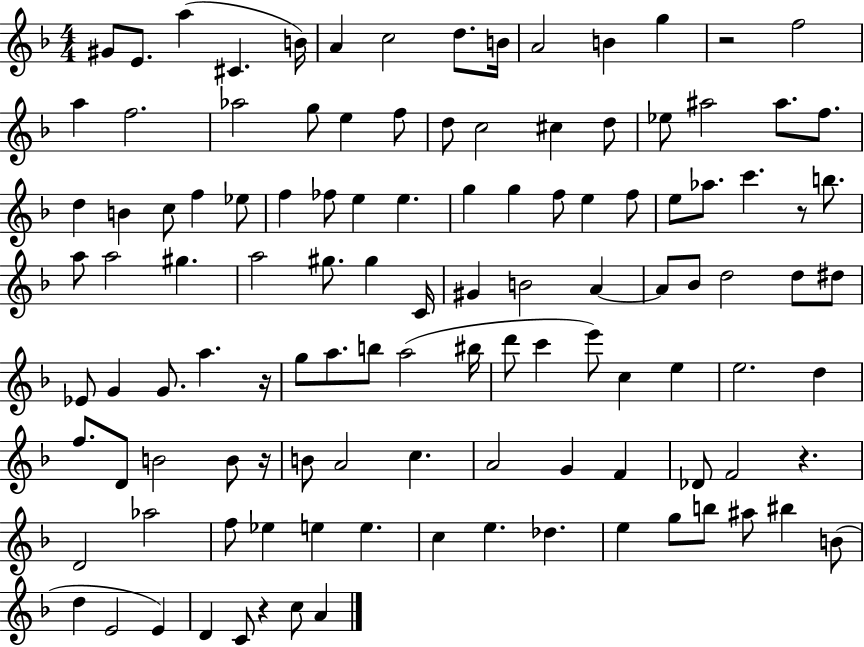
{
  \clef treble
  \numericTimeSignature
  \time 4/4
  \key f \major
  gis'8 e'8. a''4( cis'4. b'16) | a'4 c''2 d''8. b'16 | a'2 b'4 g''4 | r2 f''2 | \break a''4 f''2. | aes''2 g''8 e''4 f''8 | d''8 c''2 cis''4 d''8 | ees''8 ais''2 ais''8. f''8. | \break d''4 b'4 c''8 f''4 ees''8 | f''4 fes''8 e''4 e''4. | g''4 g''4 f''8 e''4 f''8 | e''8 aes''8. c'''4. r8 b''8. | \break a''8 a''2 gis''4. | a''2 gis''8. gis''4 c'16 | gis'4 b'2 a'4~ | a'8 bes'8 d''2 d''8 dis''8 | \break ees'8 g'4 g'8. a''4. r16 | g''8 a''8. b''8 a''2( bis''16 | d'''8 c'''4 e'''8) c''4 e''4 | e''2. d''4 | \break f''8. d'8 b'2 b'8 r16 | b'8 a'2 c''4. | a'2 g'4 f'4 | des'8 f'2 r4. | \break d'2 aes''2 | f''8 ees''4 e''4 e''4. | c''4 e''4. des''4. | e''4 g''8 b''8 ais''8 bis''4 b'8( | \break d''4 e'2 e'4) | d'4 c'8 r4 c''8 a'4 | \bar "|."
}